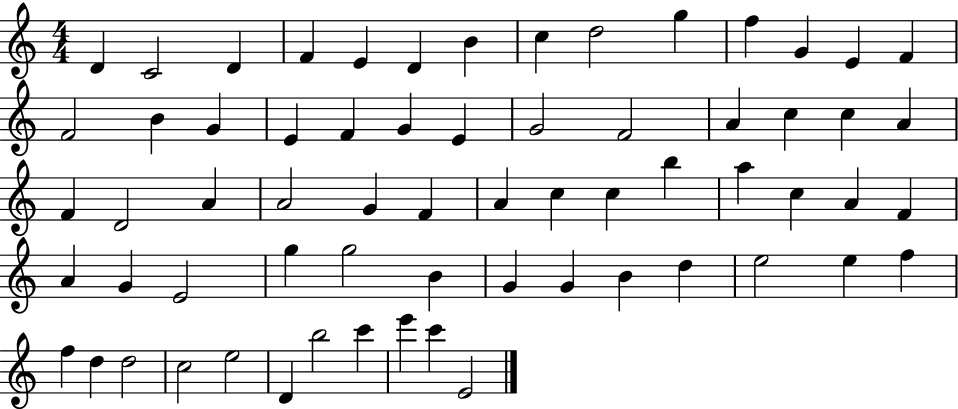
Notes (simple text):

D4/q C4/h D4/q F4/q E4/q D4/q B4/q C5/q D5/h G5/q F5/q G4/q E4/q F4/q F4/h B4/q G4/q E4/q F4/q G4/q E4/q G4/h F4/h A4/q C5/q C5/q A4/q F4/q D4/h A4/q A4/h G4/q F4/q A4/q C5/q C5/q B5/q A5/q C5/q A4/q F4/q A4/q G4/q E4/h G5/q G5/h B4/q G4/q G4/q B4/q D5/q E5/h E5/q F5/q F5/q D5/q D5/h C5/h E5/h D4/q B5/h C6/q E6/q C6/q E4/h